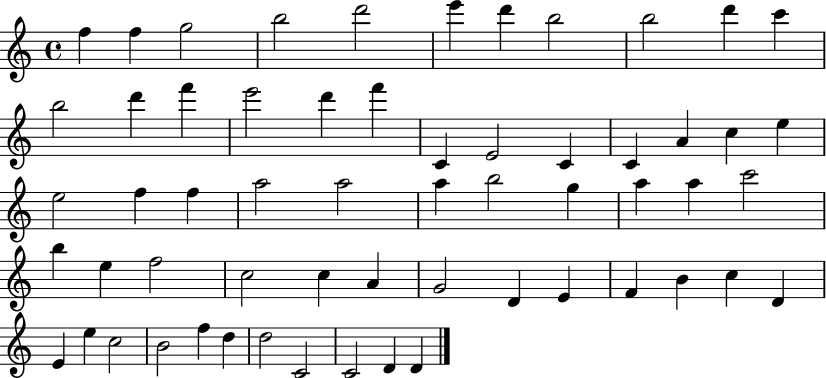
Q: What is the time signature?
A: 4/4